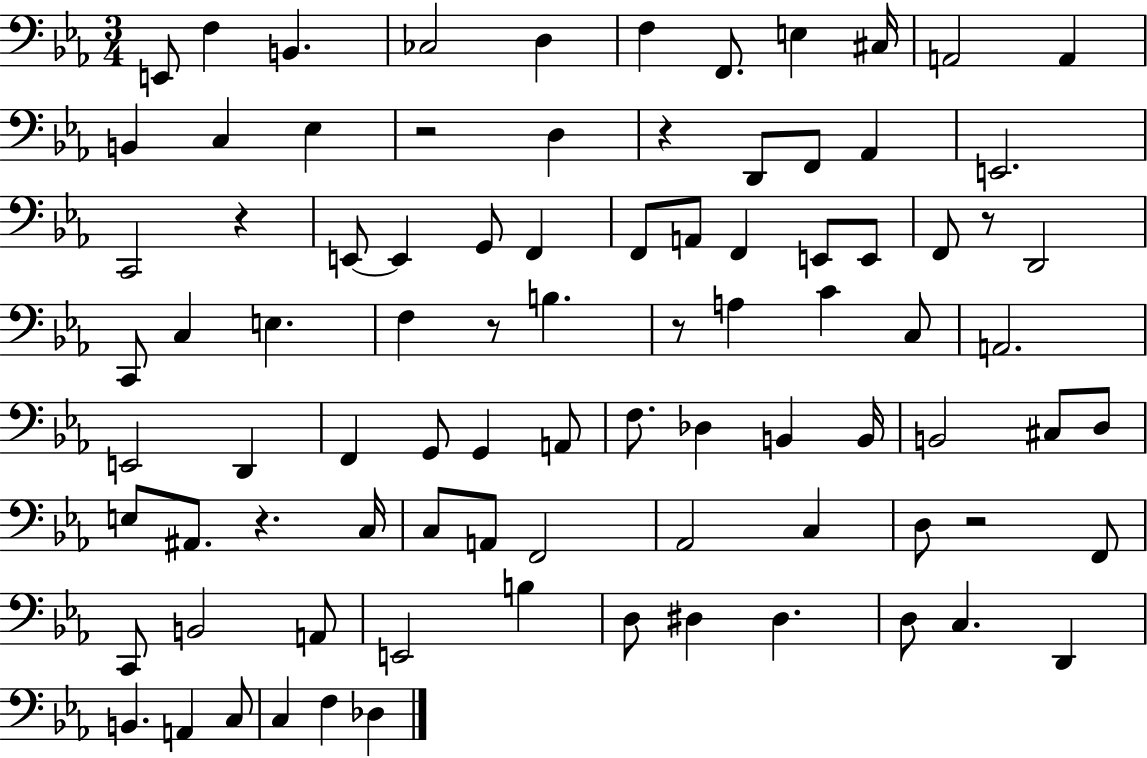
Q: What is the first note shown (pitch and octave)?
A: E2